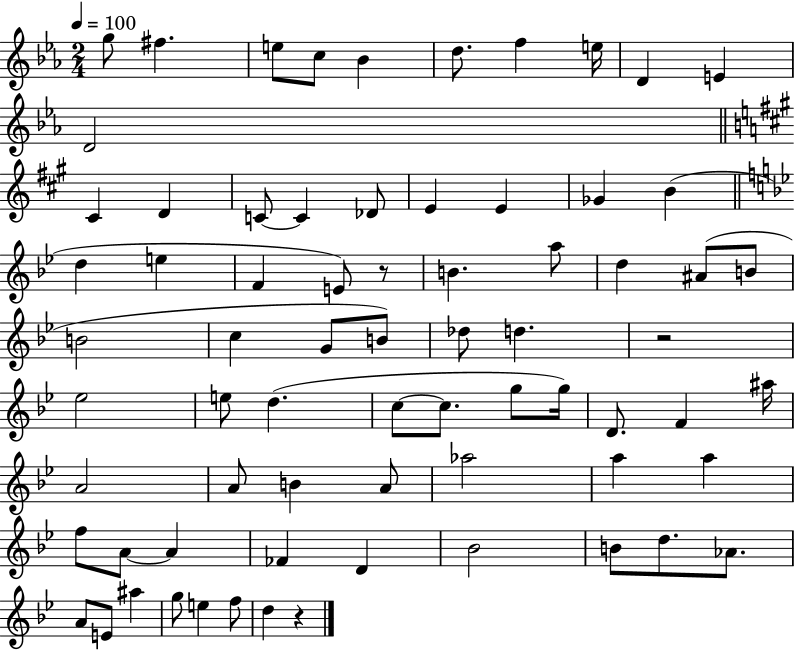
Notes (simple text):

G5/e F#5/q. E5/e C5/e Bb4/q D5/e. F5/q E5/s D4/q E4/q D4/h C#4/q D4/q C4/e C4/q Db4/e E4/q E4/q Gb4/q B4/q D5/q E5/q F4/q E4/e R/e B4/q. A5/e D5/q A#4/e B4/e B4/h C5/q G4/e B4/e Db5/e D5/q. R/h Eb5/h E5/e D5/q. C5/e C5/e. G5/e G5/s D4/e. F4/q A#5/s A4/h A4/e B4/q A4/e Ab5/h A5/q A5/q F5/e A4/e A4/q Fb4/q D4/q Bb4/h B4/e D5/e. Ab4/e. A4/e E4/e A#5/q G5/e E5/q F5/e D5/q R/q